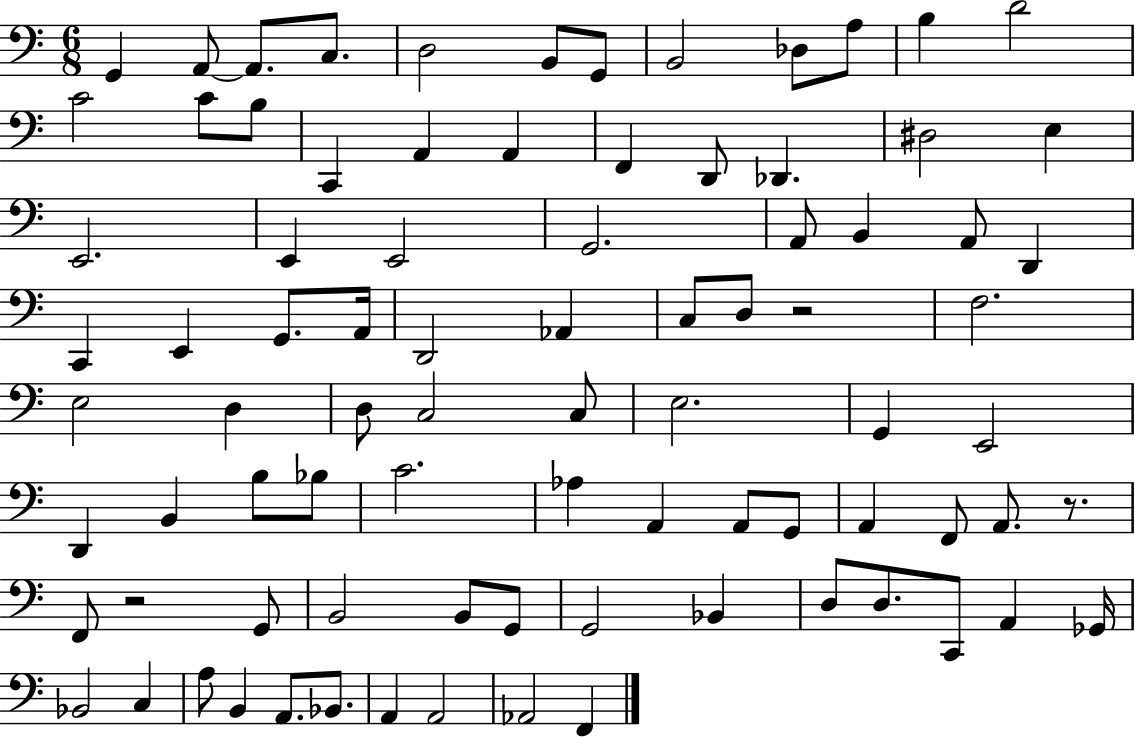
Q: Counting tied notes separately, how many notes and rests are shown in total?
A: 85